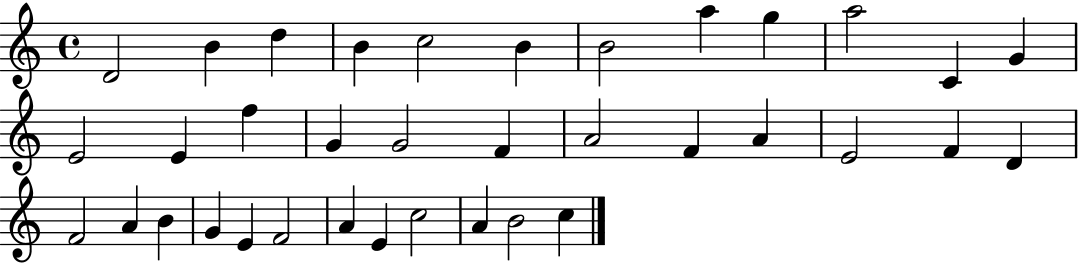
D4/h B4/q D5/q B4/q C5/h B4/q B4/h A5/q G5/q A5/h C4/q G4/q E4/h E4/q F5/q G4/q G4/h F4/q A4/h F4/q A4/q E4/h F4/q D4/q F4/h A4/q B4/q G4/q E4/q F4/h A4/q E4/q C5/h A4/q B4/h C5/q